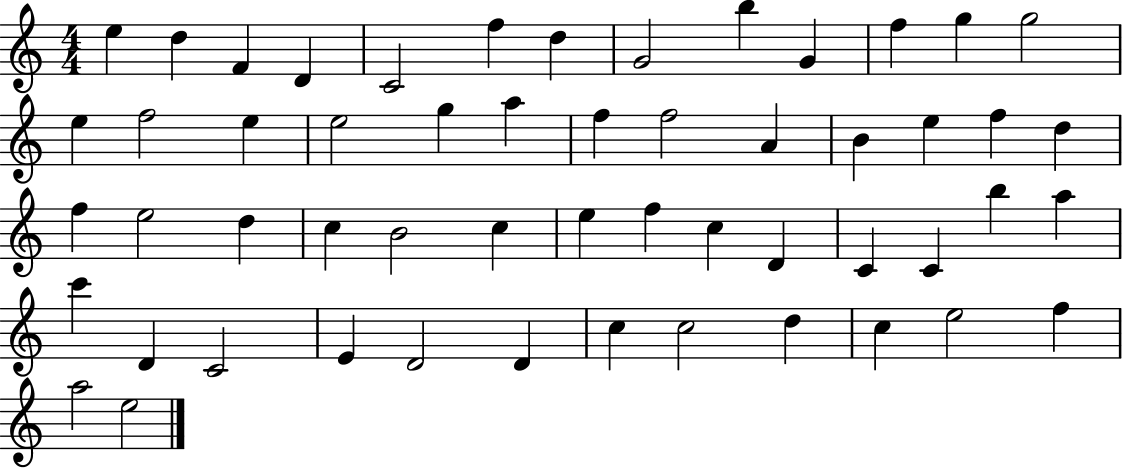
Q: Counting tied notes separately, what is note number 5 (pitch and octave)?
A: C4